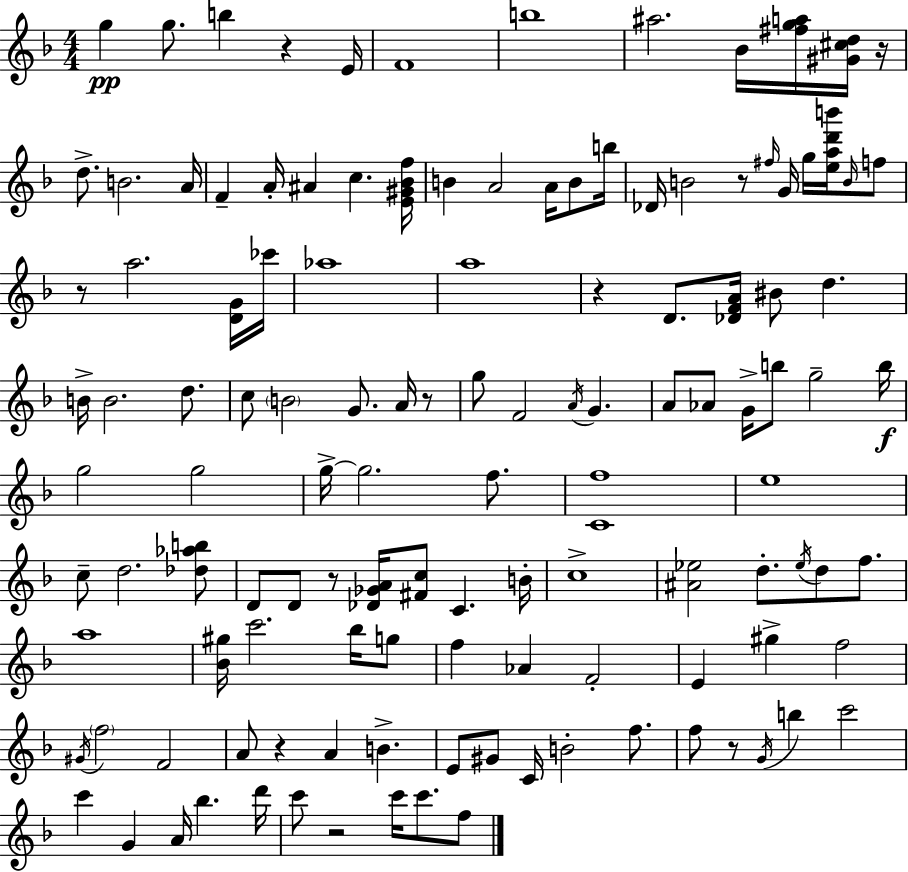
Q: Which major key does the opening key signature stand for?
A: F major